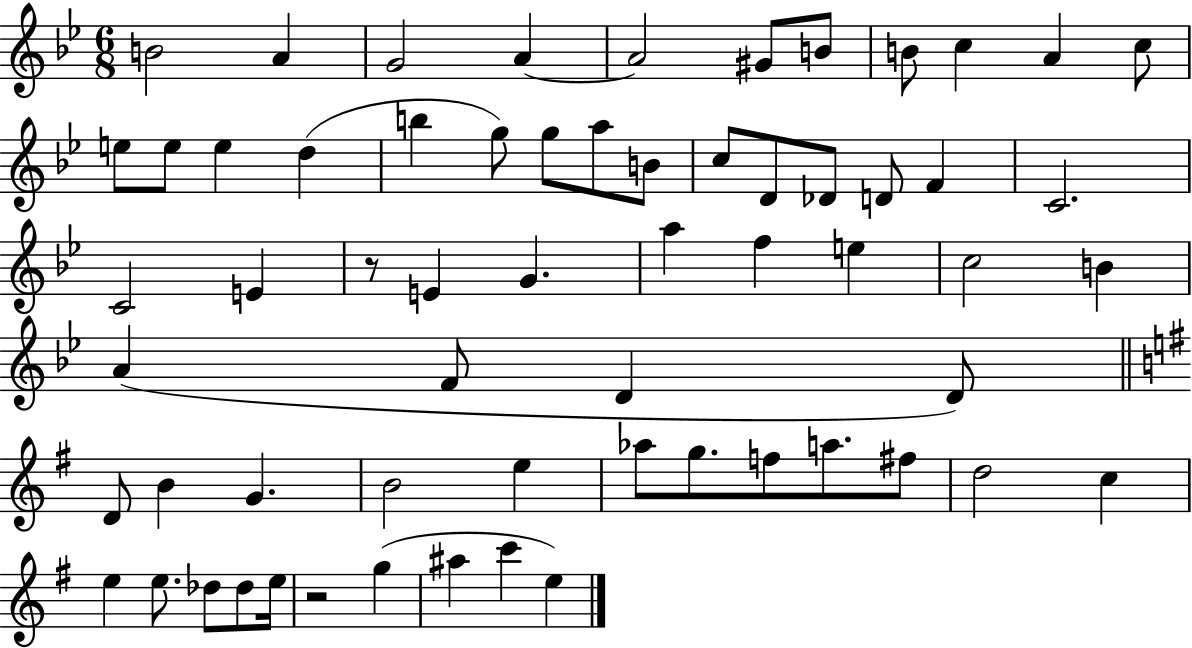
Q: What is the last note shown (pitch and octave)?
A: E5